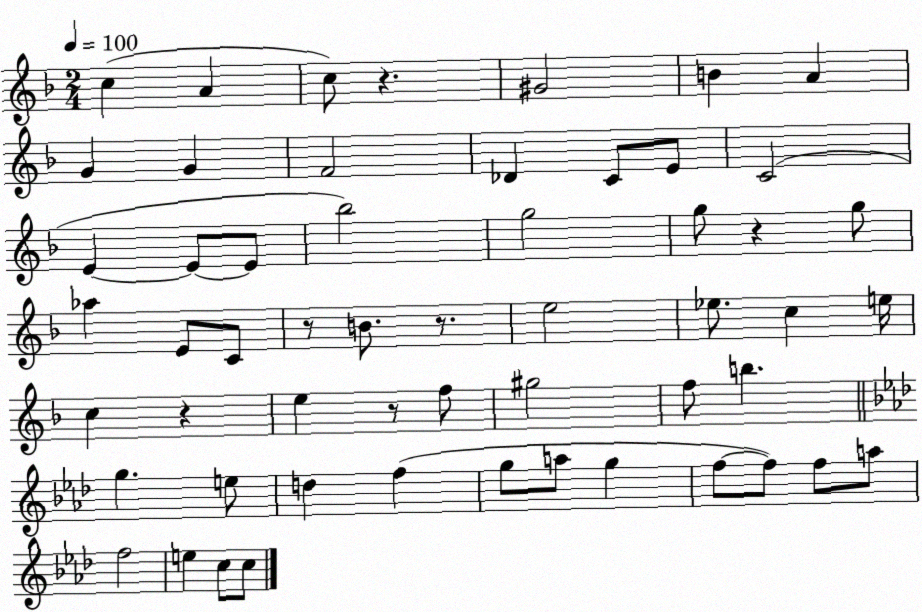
X:1
T:
M:2/4
L:1/8
Q:1/4=100
K:F
(c2 A2 | c) z3 | ^G4 | =B2 A2 |
G2 G2 | F4 | _D2 C E | (C4 |
E2- E- E | b4) | g4 | g z2 g |
_a2 E C | z =B3/2 z3/2 | e4 | _e3/2 c2 =e/2 |
c2 z2 | e2 z f | ^g4 | f =b3 ||
K:Ab
g3 =e | =d2 (f2 | g =a g2 | f- f) f =a |
f4 | =e2 c c |]